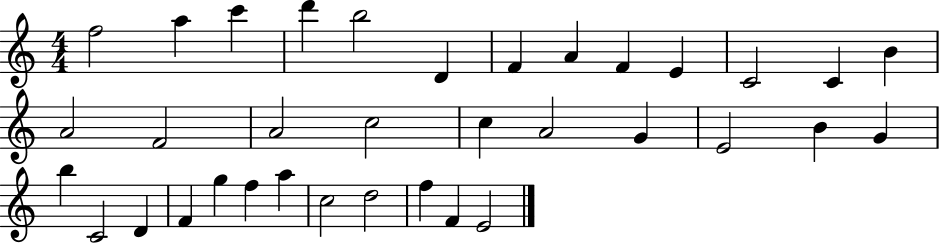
F5/h A5/q C6/q D6/q B5/h D4/q F4/q A4/q F4/q E4/q C4/h C4/q B4/q A4/h F4/h A4/h C5/h C5/q A4/h G4/q E4/h B4/q G4/q B5/q C4/h D4/q F4/q G5/q F5/q A5/q C5/h D5/h F5/q F4/q E4/h